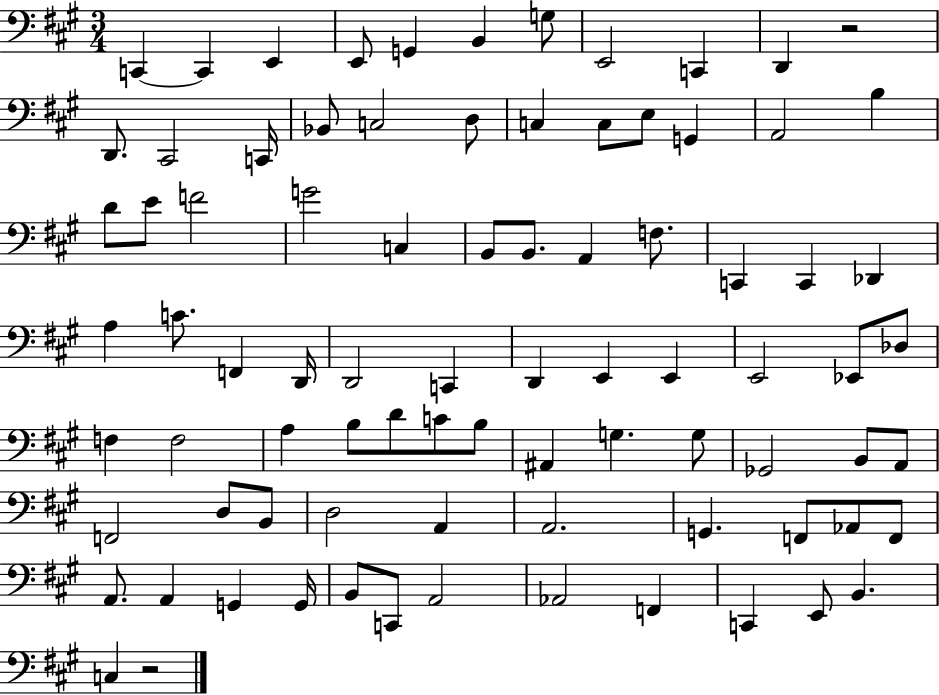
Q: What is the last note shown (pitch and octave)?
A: C3